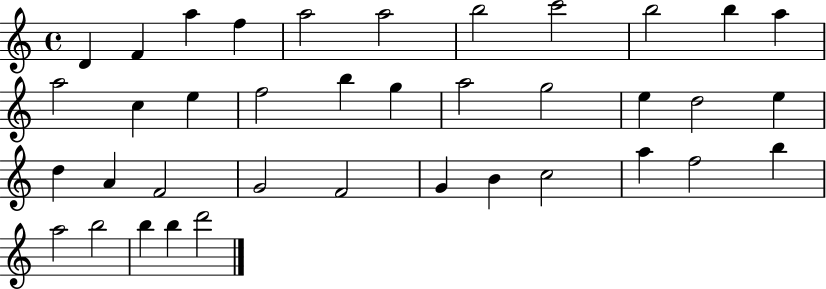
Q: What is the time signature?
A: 4/4